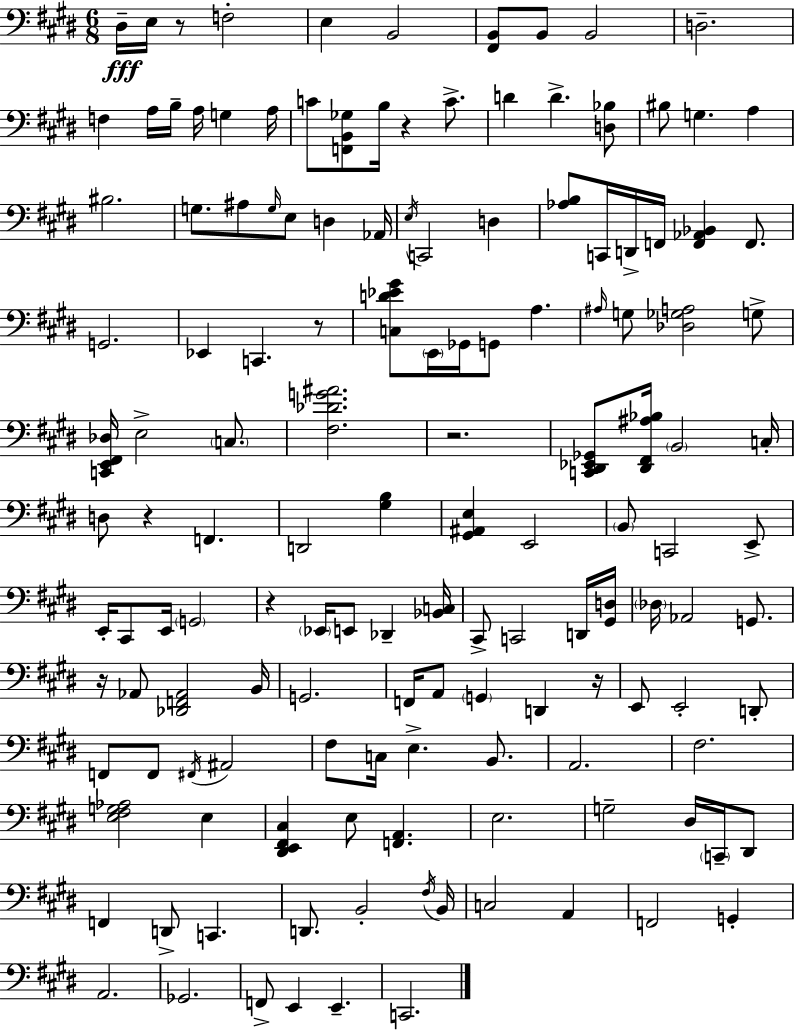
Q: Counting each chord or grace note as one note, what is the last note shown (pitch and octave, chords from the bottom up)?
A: C2